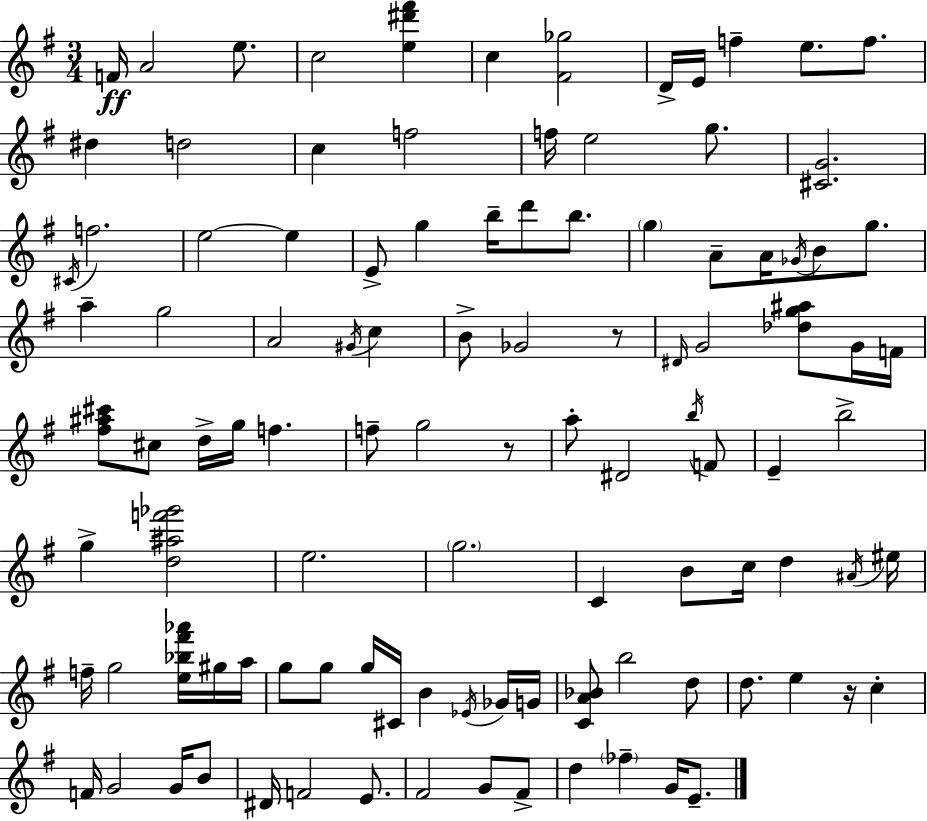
F4/s A4/h E5/e. C5/h [E5,D#6,F#6]/q C5/q [F#4,Gb5]/h D4/s E4/s F5/q E5/e. F5/e. D#5/q D5/h C5/q F5/h F5/s E5/h G5/e. [C#4,G4]/h. {C#4/s} F5/h. E5/h E5/q E4/e G5/q B5/s D6/e B5/e. G5/q A4/e A4/s {Gb4/s} B4/e G5/e. A5/q G5/h A4/h {G#4/s} C5/q B4/e Gb4/h R/e {D#4/s} G4/h [Db5,G5,A#5]/e G4/s F4/s [F#5,A#5,C#6]/e C#5/e D5/s G5/s F5/q. F5/e G5/h R/e A5/e D#4/h {B5/s} F4/e E4/q B5/h G5/q [D5,A#5,F6,Gb6]/h E5/h. G5/h. C4/q B4/e C5/s D5/q {A#4/s} E#5/s F5/s G5/h [E5,Bb5,F#6,Ab6]/s G#5/s A5/s G5/e G5/e G5/s C#4/s B4/q {Eb4/s} Gb4/s G4/s [C4,A4,Bb4]/e B5/h D5/e D5/e. E5/q R/s C5/q F4/s G4/h G4/s B4/e D#4/s F4/h E4/e. F#4/h G4/e F#4/e D5/q Fb5/q G4/s E4/e.